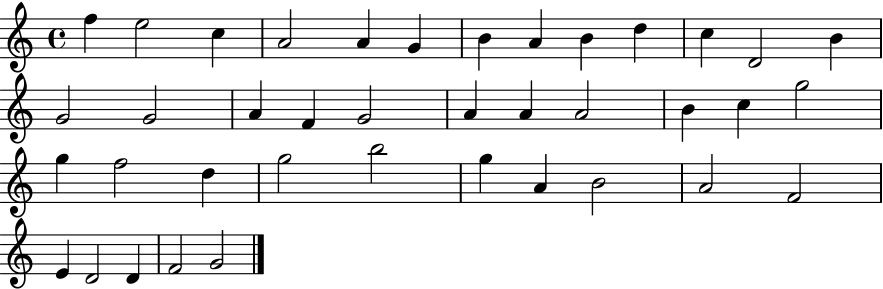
F5/q E5/h C5/q A4/h A4/q G4/q B4/q A4/q B4/q D5/q C5/q D4/h B4/q G4/h G4/h A4/q F4/q G4/h A4/q A4/q A4/h B4/q C5/q G5/h G5/q F5/h D5/q G5/h B5/h G5/q A4/q B4/h A4/h F4/h E4/q D4/h D4/q F4/h G4/h